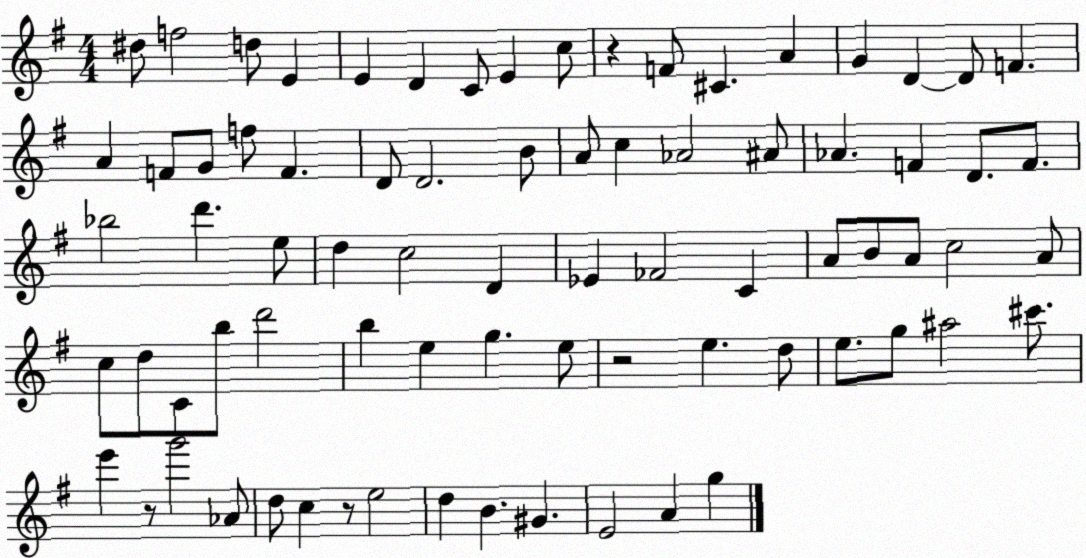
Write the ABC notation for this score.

X:1
T:
M:4/4
L:1/8
K:G
^d =f4 =d E2 | E2 D2 C E2 c | z2 =F ^C3 A2 | G2 D2- D =F3 |
A2 =F G =f =F3 | D D6 B | A c2 _A4 ^A | _A3 =F2 D3/2 =F3/2 |
_b4 d'3 e | d2 c4 D2 | _E2 _F4 C2 | A B A c4 A |
c d C b d'4 | b2 e2 g3 e | z4 e3 d | e3/2 g ^a4 ^c'3/2 |
e'2 z g'4 _A | d c2 z e4 | d2 B3 ^G3 | E4 A2 g2 |]